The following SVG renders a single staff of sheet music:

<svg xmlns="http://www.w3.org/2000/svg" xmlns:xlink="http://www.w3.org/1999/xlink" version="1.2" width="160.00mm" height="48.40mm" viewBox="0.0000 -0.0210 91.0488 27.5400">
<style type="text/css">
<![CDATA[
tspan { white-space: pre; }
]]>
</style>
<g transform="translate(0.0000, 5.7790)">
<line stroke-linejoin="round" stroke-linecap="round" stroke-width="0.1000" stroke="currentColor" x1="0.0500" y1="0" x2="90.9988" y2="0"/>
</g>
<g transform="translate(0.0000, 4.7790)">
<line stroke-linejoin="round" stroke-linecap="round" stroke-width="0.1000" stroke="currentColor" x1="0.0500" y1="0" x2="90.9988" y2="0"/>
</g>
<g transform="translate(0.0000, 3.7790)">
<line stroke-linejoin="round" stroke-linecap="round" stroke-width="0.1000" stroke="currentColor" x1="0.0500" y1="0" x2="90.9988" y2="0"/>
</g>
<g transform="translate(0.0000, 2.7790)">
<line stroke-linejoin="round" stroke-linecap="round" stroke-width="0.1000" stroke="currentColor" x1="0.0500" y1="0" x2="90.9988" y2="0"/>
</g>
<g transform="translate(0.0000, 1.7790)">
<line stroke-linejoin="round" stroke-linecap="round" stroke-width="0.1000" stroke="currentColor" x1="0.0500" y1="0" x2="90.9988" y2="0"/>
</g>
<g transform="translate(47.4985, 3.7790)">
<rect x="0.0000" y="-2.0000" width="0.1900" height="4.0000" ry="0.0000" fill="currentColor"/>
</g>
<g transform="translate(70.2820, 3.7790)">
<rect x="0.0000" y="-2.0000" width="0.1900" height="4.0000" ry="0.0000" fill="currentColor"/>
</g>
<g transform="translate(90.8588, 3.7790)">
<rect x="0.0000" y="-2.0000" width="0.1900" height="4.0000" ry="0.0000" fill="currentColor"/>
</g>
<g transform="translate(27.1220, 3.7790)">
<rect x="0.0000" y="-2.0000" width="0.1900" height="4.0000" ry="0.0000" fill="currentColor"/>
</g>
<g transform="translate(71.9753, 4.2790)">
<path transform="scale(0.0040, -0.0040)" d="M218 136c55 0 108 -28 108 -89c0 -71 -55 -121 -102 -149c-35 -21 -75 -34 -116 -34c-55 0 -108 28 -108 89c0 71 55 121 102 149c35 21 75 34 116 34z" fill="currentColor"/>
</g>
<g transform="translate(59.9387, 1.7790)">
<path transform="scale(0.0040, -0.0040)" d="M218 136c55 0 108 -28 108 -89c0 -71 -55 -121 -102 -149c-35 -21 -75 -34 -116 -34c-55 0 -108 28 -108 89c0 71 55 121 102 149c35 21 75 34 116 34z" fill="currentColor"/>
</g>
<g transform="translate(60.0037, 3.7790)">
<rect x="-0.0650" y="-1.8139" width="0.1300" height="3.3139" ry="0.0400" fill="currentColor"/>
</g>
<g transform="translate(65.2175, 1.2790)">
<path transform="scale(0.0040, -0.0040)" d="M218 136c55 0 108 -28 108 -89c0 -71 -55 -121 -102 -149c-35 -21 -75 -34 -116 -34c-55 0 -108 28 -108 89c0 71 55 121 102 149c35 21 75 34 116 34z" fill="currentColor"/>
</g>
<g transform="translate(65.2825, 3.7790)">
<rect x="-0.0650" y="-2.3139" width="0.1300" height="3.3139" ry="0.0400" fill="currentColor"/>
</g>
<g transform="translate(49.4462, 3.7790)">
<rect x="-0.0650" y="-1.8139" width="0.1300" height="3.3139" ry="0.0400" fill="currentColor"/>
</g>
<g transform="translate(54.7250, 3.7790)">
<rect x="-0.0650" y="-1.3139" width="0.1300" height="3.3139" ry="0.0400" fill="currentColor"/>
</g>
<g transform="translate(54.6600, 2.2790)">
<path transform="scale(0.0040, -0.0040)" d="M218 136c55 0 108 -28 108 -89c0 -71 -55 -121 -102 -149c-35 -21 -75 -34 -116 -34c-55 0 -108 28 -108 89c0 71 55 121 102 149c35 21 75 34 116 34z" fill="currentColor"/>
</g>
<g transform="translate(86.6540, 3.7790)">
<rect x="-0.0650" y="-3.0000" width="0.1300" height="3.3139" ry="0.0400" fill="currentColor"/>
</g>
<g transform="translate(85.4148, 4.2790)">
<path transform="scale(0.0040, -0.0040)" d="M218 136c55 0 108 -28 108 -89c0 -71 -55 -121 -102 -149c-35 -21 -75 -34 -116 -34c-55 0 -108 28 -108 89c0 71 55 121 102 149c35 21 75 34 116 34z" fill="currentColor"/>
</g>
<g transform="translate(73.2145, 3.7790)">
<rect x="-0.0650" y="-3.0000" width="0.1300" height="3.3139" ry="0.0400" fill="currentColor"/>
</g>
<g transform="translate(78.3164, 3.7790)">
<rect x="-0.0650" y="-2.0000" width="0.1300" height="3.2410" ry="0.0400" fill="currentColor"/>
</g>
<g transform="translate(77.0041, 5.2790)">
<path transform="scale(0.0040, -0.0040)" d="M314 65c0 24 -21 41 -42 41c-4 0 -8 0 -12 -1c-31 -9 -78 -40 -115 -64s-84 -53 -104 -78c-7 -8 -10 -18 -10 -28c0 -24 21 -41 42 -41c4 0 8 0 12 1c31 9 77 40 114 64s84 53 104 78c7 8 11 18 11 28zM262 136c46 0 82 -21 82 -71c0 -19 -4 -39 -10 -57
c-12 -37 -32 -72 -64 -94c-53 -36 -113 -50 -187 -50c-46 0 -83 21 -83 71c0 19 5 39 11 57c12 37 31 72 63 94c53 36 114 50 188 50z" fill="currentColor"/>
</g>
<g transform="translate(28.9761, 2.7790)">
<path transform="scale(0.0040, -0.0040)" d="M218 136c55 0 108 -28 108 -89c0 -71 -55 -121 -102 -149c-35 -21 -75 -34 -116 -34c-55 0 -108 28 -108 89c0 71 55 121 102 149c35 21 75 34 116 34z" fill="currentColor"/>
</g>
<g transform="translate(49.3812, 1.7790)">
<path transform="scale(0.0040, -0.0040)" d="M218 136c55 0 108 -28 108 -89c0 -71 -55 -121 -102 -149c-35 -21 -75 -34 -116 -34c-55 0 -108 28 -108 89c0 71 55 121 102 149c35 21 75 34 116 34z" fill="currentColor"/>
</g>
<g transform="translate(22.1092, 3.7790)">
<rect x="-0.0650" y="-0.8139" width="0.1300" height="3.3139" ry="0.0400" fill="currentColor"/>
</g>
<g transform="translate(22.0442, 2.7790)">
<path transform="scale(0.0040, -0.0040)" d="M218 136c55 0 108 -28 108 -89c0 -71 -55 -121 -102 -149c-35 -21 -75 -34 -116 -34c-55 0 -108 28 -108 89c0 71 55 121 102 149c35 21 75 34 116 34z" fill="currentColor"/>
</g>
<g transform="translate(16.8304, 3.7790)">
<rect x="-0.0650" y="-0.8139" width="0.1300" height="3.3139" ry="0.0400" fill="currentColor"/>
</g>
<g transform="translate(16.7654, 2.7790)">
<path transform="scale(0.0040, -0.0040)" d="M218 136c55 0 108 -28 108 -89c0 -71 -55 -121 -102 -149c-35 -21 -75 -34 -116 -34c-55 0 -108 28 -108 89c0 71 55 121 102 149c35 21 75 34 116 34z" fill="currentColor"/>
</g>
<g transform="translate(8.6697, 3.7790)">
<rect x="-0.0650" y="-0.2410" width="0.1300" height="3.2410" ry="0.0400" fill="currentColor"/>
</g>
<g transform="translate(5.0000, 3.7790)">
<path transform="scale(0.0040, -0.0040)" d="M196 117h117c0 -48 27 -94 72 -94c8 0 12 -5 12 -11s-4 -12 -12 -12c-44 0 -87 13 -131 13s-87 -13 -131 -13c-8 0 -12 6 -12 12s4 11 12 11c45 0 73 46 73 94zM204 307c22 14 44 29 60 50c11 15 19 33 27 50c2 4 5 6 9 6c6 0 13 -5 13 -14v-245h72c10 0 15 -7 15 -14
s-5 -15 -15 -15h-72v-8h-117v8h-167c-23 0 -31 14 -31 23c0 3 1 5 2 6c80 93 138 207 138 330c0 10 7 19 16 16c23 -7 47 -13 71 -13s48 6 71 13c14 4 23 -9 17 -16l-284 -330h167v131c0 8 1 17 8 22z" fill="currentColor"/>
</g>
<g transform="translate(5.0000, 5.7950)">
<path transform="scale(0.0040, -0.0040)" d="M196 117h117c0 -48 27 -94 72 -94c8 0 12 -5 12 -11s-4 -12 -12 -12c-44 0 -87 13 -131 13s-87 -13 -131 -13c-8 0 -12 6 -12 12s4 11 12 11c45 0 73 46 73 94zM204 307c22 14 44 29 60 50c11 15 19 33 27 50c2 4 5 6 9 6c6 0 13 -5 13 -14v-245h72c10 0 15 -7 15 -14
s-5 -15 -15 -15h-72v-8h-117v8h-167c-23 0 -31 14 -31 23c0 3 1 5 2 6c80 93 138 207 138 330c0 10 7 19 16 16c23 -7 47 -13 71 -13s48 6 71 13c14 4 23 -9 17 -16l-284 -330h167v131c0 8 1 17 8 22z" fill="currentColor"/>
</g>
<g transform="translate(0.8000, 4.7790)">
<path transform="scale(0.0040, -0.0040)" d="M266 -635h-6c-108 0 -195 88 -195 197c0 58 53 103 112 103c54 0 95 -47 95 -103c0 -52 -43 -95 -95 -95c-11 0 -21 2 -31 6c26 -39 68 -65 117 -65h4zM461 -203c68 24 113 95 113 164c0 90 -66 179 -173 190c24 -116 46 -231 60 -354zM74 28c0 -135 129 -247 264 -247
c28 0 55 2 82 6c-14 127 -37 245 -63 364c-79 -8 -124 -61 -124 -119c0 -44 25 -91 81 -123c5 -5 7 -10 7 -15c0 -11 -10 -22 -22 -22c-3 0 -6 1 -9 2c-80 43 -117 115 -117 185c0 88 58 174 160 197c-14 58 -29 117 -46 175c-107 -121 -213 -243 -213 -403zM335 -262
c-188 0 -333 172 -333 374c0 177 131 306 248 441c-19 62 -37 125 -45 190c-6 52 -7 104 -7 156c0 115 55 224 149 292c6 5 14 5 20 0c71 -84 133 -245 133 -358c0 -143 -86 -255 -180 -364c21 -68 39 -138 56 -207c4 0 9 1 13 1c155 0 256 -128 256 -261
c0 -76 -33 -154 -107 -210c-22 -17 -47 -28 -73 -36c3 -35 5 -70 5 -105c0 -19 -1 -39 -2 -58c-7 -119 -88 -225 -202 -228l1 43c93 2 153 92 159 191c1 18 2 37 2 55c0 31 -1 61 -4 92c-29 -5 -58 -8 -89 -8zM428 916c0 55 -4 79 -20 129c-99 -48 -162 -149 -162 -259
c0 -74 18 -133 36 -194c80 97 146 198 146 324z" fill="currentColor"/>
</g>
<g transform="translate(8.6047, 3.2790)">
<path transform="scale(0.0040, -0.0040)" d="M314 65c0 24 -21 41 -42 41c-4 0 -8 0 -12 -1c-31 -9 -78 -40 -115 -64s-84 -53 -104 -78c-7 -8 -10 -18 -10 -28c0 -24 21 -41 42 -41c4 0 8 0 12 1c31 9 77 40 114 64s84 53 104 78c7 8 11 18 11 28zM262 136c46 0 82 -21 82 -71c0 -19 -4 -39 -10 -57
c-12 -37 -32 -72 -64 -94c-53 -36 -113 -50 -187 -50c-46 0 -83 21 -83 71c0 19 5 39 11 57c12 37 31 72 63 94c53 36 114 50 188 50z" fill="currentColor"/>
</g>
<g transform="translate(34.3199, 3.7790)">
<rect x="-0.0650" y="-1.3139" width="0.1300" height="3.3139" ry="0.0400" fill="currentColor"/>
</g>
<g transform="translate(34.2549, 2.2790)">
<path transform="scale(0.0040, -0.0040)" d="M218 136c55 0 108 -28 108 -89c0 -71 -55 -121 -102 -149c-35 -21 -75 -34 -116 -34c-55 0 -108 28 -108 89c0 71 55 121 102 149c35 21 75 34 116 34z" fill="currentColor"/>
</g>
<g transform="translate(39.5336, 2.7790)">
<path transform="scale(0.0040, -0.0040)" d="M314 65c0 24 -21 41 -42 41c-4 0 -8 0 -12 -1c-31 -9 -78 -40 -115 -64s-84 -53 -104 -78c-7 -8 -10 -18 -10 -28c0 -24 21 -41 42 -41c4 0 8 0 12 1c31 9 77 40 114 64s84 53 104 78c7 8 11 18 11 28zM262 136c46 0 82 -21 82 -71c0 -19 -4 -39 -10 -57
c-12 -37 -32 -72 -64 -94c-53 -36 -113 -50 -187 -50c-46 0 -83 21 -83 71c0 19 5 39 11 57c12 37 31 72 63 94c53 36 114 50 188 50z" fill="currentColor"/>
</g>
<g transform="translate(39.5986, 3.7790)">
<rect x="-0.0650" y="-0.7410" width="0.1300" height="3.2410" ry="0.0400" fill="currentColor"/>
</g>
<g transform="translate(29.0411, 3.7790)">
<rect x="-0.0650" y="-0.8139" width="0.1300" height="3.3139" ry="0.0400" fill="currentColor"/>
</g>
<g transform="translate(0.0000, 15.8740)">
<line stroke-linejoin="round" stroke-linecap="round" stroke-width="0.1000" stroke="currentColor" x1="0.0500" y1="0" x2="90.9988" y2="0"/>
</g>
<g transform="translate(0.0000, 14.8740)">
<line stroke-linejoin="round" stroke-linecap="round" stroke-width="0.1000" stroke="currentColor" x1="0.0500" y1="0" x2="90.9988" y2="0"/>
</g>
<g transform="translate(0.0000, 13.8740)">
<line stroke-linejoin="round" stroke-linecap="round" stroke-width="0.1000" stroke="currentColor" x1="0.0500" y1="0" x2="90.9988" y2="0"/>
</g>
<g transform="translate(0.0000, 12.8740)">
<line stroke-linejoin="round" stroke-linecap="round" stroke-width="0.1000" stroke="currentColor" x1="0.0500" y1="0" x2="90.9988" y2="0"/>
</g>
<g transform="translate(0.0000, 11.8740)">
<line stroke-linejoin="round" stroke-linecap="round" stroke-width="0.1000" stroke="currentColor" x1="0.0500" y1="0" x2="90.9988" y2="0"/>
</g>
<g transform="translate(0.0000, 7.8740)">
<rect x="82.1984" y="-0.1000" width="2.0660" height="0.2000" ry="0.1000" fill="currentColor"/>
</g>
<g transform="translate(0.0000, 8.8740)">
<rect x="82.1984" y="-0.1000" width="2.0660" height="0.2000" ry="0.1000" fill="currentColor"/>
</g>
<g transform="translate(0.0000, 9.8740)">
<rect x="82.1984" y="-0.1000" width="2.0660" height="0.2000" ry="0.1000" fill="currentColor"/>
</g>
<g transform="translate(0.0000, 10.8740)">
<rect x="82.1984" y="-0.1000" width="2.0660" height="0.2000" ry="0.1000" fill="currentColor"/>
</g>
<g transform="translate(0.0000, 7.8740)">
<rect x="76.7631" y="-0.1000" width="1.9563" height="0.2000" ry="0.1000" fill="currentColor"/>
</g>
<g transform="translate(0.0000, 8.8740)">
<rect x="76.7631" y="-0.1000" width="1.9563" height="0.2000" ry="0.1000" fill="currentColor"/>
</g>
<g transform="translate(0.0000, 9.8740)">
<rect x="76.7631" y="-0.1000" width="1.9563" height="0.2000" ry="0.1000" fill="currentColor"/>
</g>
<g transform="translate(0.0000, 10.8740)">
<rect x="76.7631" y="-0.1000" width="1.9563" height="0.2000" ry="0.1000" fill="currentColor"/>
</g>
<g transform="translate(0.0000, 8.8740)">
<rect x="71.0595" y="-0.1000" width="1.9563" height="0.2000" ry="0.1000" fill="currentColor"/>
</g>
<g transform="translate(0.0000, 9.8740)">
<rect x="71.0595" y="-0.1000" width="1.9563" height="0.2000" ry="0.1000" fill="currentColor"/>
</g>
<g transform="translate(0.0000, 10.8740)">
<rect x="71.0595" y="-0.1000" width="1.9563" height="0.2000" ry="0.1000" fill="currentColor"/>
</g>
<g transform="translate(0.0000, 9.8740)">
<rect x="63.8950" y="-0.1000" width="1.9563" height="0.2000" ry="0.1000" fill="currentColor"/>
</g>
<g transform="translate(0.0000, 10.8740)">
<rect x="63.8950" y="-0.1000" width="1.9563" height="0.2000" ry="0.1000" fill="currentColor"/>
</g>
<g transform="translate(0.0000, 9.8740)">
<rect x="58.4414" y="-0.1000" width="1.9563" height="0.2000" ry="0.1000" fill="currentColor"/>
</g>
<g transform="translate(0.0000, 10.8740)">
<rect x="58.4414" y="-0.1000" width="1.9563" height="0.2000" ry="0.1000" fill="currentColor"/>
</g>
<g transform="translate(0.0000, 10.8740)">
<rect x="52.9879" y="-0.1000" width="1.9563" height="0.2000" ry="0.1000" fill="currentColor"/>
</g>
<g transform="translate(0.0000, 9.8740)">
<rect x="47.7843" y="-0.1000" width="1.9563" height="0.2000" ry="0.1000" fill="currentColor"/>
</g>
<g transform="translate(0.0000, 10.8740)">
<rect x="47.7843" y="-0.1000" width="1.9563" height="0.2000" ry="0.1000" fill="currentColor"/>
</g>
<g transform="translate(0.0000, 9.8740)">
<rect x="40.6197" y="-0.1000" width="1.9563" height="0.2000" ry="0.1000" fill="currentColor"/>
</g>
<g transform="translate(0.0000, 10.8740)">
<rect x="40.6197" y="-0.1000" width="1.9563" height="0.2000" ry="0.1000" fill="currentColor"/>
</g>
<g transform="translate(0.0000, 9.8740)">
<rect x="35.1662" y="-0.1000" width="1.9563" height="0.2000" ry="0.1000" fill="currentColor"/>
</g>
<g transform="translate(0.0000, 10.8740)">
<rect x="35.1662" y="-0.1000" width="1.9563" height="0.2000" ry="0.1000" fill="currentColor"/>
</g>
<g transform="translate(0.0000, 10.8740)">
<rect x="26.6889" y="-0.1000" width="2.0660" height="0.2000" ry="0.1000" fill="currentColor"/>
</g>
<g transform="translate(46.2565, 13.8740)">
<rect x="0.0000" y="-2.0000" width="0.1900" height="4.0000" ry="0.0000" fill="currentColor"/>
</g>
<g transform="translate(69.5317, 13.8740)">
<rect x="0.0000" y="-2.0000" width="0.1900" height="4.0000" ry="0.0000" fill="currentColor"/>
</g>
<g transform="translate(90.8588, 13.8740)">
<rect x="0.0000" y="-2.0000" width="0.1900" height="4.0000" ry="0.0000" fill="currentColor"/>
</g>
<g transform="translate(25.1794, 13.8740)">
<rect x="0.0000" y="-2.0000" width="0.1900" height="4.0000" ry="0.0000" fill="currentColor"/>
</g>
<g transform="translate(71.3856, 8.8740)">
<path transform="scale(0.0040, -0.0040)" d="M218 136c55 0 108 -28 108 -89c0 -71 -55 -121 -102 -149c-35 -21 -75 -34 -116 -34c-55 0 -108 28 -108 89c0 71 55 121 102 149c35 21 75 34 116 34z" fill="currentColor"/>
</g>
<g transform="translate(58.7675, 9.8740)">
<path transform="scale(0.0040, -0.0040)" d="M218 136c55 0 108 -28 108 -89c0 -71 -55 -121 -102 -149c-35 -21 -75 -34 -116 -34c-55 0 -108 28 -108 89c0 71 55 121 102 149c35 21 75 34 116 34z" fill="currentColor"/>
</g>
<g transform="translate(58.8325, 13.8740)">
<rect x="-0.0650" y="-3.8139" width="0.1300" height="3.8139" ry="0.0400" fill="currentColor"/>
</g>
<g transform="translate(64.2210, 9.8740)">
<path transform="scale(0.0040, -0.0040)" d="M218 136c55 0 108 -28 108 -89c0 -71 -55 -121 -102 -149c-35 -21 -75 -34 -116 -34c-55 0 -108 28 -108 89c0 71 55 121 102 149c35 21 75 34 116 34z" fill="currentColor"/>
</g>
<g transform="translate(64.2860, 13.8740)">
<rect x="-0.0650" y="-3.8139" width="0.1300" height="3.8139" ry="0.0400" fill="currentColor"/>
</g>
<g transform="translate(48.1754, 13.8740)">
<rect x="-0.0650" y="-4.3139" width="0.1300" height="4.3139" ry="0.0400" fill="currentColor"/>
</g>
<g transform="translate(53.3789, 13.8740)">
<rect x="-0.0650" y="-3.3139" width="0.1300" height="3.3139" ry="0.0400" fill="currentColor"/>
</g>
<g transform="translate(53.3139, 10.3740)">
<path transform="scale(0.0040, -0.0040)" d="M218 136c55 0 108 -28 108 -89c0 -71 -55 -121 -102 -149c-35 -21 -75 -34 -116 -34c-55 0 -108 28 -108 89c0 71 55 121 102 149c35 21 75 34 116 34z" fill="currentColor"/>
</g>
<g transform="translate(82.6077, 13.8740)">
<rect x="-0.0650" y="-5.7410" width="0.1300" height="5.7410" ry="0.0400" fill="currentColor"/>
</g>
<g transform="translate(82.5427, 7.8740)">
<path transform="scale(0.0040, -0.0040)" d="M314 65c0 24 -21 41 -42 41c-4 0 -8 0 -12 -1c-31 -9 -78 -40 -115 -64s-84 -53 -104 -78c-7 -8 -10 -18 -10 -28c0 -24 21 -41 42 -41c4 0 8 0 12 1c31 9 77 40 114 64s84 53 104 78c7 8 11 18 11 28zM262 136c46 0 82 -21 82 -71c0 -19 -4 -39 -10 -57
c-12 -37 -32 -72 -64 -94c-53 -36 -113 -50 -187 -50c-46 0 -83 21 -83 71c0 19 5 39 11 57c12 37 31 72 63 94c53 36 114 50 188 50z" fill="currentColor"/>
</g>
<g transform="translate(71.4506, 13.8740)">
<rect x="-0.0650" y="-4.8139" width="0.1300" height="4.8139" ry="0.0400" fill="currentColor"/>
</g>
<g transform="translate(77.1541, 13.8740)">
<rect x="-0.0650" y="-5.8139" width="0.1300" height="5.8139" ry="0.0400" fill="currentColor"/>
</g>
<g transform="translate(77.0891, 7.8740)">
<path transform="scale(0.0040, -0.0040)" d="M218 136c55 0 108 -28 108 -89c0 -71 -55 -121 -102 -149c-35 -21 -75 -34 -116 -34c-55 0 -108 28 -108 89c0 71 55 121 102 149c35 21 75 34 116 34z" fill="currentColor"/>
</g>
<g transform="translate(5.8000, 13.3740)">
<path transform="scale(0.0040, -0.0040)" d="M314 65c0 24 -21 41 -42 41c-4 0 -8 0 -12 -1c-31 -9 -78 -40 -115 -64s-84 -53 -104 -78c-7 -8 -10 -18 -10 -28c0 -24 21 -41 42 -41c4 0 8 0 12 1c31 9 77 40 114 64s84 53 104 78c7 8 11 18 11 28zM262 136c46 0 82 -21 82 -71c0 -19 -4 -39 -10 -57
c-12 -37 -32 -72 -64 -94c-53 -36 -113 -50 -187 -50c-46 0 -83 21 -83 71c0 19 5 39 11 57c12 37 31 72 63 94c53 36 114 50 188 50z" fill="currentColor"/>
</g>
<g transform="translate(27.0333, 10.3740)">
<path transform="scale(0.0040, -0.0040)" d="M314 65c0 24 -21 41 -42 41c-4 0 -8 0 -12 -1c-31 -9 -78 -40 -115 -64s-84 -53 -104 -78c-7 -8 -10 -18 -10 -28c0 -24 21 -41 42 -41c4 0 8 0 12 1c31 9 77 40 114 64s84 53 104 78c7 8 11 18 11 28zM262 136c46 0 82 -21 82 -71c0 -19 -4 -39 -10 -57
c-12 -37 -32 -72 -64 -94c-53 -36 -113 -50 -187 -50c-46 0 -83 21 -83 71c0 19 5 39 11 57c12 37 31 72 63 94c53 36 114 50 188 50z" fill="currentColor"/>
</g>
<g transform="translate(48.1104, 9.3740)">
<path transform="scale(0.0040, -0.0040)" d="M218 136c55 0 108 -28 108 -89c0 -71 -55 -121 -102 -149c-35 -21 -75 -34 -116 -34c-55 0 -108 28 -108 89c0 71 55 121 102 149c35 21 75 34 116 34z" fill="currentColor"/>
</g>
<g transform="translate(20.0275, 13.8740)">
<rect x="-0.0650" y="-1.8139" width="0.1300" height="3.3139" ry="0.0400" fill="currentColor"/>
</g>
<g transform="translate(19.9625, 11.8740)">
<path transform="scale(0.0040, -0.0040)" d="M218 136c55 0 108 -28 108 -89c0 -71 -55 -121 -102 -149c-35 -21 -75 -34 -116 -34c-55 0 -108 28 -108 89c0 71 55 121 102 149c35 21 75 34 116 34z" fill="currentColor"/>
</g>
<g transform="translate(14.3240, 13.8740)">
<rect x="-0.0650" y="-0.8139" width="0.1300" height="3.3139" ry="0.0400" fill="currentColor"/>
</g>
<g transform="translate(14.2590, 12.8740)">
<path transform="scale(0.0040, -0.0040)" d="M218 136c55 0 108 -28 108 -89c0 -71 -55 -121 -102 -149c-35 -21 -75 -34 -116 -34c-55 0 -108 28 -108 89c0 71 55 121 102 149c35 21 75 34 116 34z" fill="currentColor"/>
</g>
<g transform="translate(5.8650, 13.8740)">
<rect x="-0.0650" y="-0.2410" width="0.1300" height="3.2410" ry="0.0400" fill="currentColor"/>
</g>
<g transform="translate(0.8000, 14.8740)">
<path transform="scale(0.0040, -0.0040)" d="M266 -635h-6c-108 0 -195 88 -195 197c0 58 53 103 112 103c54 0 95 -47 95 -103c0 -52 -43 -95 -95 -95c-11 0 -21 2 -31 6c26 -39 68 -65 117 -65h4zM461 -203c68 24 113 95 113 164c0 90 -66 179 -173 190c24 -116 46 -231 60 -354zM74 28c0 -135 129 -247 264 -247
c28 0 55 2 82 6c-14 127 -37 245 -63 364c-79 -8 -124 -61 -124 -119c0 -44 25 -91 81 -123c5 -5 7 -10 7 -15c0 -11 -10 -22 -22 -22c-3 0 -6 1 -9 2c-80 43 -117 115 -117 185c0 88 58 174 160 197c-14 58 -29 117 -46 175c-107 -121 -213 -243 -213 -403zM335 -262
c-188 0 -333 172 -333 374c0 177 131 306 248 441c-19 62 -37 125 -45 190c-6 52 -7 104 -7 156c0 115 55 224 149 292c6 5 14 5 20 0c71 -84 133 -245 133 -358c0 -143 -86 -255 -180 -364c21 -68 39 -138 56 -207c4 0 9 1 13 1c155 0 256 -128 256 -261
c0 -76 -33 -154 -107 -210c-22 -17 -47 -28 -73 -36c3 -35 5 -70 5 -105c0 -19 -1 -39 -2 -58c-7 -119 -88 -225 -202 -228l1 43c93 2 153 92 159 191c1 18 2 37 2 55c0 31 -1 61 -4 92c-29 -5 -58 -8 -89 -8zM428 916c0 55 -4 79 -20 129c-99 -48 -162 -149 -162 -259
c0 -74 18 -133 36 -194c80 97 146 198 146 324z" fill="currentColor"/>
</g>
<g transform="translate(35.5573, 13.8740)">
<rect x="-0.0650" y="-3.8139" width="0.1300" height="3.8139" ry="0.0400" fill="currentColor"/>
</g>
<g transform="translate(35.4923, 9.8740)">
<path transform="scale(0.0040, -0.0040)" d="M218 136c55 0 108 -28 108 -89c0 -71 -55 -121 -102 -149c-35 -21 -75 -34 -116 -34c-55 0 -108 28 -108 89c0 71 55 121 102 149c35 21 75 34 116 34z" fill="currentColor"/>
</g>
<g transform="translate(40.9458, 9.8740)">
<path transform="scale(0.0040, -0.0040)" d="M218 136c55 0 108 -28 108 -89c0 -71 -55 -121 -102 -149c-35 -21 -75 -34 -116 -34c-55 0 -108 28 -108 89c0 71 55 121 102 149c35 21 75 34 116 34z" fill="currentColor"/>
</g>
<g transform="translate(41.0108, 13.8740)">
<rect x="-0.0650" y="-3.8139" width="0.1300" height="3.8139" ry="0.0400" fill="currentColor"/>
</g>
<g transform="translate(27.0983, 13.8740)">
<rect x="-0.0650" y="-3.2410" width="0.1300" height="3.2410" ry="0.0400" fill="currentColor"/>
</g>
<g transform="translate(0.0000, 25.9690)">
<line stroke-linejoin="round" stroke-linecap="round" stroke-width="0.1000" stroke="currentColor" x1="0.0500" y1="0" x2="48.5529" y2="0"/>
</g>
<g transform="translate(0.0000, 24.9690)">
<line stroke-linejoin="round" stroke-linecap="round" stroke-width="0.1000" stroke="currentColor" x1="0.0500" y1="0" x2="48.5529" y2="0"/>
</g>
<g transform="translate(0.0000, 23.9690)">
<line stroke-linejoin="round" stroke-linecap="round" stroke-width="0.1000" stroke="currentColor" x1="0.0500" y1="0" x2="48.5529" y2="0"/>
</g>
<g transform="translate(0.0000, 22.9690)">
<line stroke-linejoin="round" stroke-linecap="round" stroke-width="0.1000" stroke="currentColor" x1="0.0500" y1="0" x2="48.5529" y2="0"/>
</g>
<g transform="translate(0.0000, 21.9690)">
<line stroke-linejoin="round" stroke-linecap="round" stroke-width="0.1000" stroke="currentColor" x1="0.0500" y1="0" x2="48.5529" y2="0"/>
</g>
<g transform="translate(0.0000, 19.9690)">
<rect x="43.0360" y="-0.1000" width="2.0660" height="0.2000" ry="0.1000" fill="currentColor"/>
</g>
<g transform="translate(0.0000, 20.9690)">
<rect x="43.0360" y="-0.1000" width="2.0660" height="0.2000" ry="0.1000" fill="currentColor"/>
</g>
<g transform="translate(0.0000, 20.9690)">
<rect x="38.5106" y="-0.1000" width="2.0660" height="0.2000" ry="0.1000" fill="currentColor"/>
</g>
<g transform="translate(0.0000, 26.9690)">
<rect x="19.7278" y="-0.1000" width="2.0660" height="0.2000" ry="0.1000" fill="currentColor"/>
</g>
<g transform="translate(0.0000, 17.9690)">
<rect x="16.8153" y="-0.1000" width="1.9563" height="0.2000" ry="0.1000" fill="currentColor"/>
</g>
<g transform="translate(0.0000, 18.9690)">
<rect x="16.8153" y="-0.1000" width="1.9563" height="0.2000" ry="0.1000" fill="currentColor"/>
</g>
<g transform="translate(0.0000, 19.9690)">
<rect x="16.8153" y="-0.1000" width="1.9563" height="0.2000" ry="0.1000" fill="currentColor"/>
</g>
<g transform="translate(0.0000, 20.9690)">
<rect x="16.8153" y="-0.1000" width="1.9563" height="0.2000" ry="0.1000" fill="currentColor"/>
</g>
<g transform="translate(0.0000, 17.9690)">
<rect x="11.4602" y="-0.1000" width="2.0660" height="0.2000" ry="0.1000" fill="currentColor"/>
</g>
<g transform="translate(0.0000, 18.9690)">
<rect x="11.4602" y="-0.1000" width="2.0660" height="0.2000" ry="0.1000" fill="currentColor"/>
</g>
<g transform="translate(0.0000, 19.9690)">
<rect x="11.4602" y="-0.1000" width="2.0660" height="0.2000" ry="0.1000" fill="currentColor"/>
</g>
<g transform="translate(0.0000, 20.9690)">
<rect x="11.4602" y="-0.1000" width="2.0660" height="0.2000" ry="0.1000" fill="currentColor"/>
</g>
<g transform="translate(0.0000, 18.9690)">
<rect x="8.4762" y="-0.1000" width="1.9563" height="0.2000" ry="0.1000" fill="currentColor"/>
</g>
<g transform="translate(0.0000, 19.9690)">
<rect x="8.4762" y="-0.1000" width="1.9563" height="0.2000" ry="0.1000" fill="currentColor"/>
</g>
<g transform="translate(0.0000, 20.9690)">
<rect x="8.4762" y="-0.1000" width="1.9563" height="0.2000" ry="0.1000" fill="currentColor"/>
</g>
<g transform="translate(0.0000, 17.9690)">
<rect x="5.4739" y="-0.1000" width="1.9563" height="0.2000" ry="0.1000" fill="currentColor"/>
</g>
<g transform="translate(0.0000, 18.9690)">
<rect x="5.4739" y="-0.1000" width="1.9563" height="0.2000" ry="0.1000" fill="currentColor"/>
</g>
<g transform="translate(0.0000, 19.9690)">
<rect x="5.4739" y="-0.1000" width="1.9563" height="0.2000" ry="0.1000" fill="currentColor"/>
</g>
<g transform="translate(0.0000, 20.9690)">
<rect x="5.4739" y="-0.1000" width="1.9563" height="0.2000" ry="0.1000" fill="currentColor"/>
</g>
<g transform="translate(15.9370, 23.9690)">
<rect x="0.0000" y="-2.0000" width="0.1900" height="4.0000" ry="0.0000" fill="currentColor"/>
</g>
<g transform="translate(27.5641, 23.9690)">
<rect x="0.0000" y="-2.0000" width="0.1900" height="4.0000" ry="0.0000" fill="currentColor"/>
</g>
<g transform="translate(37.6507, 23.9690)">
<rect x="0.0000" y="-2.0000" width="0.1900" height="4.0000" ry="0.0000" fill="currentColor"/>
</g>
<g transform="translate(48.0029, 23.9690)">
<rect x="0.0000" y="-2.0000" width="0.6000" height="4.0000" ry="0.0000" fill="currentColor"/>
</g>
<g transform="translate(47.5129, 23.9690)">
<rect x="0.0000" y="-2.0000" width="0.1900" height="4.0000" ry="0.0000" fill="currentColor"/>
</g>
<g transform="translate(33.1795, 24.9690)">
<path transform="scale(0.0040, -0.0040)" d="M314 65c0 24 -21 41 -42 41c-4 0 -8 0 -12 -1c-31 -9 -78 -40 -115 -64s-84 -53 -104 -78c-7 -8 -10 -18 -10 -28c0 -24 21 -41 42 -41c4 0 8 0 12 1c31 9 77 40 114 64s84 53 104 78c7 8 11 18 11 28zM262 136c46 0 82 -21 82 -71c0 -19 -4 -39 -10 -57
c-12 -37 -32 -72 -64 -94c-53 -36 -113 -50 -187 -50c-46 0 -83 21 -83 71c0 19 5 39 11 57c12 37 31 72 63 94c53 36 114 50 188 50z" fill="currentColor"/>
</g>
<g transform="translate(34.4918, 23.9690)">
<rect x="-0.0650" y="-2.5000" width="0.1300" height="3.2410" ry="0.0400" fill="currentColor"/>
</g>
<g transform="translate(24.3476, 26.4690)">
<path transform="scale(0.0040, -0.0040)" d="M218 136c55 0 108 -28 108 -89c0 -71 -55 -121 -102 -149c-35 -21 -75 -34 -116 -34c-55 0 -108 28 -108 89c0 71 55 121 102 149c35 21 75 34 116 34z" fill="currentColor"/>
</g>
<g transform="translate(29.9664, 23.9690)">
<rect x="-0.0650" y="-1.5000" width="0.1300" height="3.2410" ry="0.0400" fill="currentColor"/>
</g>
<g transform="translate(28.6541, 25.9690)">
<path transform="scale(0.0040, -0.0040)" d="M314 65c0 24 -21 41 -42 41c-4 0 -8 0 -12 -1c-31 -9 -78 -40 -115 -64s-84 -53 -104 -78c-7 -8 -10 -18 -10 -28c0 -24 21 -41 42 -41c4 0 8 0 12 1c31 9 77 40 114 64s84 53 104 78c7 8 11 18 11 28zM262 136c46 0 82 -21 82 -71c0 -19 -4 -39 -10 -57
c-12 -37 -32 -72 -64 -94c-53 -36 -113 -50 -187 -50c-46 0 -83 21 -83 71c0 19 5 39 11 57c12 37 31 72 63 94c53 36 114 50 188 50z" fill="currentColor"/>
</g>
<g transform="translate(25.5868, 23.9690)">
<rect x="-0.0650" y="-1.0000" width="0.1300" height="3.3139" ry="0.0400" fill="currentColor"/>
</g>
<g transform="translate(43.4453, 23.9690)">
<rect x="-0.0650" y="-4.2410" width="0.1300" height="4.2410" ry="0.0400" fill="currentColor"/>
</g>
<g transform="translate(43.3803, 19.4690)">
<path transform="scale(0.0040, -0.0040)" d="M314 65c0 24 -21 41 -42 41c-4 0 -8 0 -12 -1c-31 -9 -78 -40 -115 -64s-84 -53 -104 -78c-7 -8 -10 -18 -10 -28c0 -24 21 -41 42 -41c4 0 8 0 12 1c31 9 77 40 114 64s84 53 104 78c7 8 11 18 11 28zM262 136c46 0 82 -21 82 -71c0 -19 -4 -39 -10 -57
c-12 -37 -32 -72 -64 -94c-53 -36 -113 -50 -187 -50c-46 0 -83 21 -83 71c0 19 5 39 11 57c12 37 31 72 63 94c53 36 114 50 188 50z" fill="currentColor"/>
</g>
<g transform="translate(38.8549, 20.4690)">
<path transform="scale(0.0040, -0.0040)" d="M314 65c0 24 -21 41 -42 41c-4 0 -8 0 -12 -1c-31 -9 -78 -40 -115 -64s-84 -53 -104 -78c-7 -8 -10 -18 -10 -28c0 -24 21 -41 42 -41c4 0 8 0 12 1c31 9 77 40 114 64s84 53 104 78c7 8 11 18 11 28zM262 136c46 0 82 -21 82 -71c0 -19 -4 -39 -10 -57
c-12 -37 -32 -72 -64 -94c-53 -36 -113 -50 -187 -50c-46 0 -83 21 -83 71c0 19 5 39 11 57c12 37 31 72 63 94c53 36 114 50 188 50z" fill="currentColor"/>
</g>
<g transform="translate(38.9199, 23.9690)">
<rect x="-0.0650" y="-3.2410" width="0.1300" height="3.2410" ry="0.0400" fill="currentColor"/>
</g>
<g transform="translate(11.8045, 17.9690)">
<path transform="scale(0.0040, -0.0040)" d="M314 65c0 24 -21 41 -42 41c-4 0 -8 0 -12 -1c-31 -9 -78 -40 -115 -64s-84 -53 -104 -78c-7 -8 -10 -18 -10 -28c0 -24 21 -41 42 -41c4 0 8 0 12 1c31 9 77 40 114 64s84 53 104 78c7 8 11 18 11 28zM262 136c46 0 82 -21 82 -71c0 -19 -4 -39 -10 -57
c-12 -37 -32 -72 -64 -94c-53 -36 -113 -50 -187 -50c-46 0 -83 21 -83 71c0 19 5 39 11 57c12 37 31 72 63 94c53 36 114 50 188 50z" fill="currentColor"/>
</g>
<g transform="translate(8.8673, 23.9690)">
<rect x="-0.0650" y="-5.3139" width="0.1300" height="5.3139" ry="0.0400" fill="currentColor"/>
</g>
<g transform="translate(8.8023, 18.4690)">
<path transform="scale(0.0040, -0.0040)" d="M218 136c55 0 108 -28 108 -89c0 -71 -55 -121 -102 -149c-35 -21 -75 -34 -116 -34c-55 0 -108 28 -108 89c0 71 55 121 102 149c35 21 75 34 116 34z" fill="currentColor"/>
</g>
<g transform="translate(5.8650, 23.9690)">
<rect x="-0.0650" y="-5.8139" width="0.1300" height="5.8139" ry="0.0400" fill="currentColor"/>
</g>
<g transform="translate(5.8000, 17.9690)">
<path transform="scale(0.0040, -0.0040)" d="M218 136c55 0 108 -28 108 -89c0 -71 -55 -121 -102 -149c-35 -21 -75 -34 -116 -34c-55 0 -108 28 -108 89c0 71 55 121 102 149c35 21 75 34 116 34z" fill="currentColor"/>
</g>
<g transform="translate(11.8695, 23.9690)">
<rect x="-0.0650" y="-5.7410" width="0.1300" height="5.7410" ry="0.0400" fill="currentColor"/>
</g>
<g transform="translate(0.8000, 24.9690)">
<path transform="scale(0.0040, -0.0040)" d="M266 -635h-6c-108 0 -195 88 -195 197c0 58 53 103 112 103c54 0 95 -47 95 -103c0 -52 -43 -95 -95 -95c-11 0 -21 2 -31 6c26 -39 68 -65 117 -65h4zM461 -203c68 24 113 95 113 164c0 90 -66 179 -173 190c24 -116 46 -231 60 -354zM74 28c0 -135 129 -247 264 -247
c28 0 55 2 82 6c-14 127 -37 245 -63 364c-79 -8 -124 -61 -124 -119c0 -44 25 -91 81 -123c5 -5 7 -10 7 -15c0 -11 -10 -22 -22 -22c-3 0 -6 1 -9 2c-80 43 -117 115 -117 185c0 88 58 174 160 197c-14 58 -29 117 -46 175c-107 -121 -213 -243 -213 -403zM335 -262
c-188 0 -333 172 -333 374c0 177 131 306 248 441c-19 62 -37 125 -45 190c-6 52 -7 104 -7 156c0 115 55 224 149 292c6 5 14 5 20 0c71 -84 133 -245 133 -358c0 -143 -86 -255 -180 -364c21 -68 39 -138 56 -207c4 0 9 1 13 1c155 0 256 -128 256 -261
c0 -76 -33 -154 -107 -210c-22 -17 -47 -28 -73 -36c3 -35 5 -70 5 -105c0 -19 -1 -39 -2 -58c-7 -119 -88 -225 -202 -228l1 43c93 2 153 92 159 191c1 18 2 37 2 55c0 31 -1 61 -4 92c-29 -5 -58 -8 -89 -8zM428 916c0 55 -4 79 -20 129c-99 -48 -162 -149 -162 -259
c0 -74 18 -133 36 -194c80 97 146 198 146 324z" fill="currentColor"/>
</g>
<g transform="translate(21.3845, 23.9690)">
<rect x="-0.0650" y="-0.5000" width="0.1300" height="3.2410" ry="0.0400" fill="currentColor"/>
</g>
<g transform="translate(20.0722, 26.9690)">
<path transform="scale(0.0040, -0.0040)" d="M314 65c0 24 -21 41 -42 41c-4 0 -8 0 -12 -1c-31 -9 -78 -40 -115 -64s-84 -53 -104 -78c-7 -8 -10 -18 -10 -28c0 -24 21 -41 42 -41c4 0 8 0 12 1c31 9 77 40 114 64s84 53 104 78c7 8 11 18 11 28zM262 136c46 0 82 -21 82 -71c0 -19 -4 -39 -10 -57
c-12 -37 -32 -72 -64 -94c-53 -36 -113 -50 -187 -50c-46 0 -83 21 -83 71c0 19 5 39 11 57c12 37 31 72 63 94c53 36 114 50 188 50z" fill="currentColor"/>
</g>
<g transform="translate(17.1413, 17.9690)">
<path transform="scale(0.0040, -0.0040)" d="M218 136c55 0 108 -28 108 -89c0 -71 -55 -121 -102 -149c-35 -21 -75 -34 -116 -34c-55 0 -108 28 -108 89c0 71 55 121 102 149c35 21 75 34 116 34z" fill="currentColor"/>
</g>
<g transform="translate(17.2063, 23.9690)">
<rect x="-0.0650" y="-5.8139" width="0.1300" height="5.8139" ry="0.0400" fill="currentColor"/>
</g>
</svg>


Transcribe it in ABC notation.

X:1
T:
M:4/4
L:1/8
K:C
c4 d2 d2 | d2 e2 d4 | f2 e2 f2 g2 | A2 F4 A2 |
c4 d2 f2 | b4 c'2 c'2 | d'2 b2 c'2 c'2 | e'2 g'2 g'4 |
g'2 f'2 g'4 | g'2 C4 D2 | E4 G4 | b4 d'4 |]